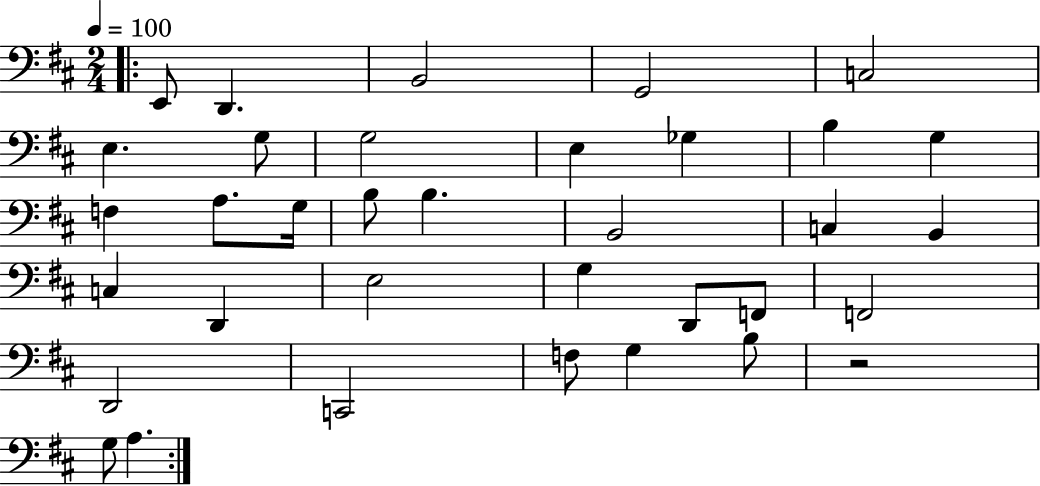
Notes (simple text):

E2/e D2/q. B2/h G2/h C3/h E3/q. G3/e G3/h E3/q Gb3/q B3/q G3/q F3/q A3/e. G3/s B3/e B3/q. B2/h C3/q B2/q C3/q D2/q E3/h G3/q D2/e F2/e F2/h D2/h C2/h F3/e G3/q B3/e R/h G3/e A3/q.